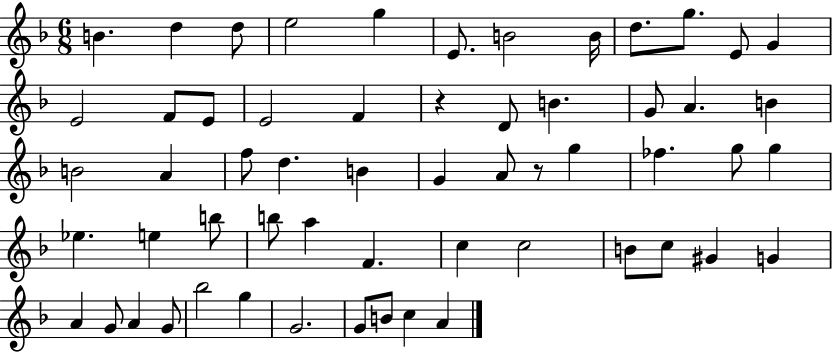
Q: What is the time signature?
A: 6/8